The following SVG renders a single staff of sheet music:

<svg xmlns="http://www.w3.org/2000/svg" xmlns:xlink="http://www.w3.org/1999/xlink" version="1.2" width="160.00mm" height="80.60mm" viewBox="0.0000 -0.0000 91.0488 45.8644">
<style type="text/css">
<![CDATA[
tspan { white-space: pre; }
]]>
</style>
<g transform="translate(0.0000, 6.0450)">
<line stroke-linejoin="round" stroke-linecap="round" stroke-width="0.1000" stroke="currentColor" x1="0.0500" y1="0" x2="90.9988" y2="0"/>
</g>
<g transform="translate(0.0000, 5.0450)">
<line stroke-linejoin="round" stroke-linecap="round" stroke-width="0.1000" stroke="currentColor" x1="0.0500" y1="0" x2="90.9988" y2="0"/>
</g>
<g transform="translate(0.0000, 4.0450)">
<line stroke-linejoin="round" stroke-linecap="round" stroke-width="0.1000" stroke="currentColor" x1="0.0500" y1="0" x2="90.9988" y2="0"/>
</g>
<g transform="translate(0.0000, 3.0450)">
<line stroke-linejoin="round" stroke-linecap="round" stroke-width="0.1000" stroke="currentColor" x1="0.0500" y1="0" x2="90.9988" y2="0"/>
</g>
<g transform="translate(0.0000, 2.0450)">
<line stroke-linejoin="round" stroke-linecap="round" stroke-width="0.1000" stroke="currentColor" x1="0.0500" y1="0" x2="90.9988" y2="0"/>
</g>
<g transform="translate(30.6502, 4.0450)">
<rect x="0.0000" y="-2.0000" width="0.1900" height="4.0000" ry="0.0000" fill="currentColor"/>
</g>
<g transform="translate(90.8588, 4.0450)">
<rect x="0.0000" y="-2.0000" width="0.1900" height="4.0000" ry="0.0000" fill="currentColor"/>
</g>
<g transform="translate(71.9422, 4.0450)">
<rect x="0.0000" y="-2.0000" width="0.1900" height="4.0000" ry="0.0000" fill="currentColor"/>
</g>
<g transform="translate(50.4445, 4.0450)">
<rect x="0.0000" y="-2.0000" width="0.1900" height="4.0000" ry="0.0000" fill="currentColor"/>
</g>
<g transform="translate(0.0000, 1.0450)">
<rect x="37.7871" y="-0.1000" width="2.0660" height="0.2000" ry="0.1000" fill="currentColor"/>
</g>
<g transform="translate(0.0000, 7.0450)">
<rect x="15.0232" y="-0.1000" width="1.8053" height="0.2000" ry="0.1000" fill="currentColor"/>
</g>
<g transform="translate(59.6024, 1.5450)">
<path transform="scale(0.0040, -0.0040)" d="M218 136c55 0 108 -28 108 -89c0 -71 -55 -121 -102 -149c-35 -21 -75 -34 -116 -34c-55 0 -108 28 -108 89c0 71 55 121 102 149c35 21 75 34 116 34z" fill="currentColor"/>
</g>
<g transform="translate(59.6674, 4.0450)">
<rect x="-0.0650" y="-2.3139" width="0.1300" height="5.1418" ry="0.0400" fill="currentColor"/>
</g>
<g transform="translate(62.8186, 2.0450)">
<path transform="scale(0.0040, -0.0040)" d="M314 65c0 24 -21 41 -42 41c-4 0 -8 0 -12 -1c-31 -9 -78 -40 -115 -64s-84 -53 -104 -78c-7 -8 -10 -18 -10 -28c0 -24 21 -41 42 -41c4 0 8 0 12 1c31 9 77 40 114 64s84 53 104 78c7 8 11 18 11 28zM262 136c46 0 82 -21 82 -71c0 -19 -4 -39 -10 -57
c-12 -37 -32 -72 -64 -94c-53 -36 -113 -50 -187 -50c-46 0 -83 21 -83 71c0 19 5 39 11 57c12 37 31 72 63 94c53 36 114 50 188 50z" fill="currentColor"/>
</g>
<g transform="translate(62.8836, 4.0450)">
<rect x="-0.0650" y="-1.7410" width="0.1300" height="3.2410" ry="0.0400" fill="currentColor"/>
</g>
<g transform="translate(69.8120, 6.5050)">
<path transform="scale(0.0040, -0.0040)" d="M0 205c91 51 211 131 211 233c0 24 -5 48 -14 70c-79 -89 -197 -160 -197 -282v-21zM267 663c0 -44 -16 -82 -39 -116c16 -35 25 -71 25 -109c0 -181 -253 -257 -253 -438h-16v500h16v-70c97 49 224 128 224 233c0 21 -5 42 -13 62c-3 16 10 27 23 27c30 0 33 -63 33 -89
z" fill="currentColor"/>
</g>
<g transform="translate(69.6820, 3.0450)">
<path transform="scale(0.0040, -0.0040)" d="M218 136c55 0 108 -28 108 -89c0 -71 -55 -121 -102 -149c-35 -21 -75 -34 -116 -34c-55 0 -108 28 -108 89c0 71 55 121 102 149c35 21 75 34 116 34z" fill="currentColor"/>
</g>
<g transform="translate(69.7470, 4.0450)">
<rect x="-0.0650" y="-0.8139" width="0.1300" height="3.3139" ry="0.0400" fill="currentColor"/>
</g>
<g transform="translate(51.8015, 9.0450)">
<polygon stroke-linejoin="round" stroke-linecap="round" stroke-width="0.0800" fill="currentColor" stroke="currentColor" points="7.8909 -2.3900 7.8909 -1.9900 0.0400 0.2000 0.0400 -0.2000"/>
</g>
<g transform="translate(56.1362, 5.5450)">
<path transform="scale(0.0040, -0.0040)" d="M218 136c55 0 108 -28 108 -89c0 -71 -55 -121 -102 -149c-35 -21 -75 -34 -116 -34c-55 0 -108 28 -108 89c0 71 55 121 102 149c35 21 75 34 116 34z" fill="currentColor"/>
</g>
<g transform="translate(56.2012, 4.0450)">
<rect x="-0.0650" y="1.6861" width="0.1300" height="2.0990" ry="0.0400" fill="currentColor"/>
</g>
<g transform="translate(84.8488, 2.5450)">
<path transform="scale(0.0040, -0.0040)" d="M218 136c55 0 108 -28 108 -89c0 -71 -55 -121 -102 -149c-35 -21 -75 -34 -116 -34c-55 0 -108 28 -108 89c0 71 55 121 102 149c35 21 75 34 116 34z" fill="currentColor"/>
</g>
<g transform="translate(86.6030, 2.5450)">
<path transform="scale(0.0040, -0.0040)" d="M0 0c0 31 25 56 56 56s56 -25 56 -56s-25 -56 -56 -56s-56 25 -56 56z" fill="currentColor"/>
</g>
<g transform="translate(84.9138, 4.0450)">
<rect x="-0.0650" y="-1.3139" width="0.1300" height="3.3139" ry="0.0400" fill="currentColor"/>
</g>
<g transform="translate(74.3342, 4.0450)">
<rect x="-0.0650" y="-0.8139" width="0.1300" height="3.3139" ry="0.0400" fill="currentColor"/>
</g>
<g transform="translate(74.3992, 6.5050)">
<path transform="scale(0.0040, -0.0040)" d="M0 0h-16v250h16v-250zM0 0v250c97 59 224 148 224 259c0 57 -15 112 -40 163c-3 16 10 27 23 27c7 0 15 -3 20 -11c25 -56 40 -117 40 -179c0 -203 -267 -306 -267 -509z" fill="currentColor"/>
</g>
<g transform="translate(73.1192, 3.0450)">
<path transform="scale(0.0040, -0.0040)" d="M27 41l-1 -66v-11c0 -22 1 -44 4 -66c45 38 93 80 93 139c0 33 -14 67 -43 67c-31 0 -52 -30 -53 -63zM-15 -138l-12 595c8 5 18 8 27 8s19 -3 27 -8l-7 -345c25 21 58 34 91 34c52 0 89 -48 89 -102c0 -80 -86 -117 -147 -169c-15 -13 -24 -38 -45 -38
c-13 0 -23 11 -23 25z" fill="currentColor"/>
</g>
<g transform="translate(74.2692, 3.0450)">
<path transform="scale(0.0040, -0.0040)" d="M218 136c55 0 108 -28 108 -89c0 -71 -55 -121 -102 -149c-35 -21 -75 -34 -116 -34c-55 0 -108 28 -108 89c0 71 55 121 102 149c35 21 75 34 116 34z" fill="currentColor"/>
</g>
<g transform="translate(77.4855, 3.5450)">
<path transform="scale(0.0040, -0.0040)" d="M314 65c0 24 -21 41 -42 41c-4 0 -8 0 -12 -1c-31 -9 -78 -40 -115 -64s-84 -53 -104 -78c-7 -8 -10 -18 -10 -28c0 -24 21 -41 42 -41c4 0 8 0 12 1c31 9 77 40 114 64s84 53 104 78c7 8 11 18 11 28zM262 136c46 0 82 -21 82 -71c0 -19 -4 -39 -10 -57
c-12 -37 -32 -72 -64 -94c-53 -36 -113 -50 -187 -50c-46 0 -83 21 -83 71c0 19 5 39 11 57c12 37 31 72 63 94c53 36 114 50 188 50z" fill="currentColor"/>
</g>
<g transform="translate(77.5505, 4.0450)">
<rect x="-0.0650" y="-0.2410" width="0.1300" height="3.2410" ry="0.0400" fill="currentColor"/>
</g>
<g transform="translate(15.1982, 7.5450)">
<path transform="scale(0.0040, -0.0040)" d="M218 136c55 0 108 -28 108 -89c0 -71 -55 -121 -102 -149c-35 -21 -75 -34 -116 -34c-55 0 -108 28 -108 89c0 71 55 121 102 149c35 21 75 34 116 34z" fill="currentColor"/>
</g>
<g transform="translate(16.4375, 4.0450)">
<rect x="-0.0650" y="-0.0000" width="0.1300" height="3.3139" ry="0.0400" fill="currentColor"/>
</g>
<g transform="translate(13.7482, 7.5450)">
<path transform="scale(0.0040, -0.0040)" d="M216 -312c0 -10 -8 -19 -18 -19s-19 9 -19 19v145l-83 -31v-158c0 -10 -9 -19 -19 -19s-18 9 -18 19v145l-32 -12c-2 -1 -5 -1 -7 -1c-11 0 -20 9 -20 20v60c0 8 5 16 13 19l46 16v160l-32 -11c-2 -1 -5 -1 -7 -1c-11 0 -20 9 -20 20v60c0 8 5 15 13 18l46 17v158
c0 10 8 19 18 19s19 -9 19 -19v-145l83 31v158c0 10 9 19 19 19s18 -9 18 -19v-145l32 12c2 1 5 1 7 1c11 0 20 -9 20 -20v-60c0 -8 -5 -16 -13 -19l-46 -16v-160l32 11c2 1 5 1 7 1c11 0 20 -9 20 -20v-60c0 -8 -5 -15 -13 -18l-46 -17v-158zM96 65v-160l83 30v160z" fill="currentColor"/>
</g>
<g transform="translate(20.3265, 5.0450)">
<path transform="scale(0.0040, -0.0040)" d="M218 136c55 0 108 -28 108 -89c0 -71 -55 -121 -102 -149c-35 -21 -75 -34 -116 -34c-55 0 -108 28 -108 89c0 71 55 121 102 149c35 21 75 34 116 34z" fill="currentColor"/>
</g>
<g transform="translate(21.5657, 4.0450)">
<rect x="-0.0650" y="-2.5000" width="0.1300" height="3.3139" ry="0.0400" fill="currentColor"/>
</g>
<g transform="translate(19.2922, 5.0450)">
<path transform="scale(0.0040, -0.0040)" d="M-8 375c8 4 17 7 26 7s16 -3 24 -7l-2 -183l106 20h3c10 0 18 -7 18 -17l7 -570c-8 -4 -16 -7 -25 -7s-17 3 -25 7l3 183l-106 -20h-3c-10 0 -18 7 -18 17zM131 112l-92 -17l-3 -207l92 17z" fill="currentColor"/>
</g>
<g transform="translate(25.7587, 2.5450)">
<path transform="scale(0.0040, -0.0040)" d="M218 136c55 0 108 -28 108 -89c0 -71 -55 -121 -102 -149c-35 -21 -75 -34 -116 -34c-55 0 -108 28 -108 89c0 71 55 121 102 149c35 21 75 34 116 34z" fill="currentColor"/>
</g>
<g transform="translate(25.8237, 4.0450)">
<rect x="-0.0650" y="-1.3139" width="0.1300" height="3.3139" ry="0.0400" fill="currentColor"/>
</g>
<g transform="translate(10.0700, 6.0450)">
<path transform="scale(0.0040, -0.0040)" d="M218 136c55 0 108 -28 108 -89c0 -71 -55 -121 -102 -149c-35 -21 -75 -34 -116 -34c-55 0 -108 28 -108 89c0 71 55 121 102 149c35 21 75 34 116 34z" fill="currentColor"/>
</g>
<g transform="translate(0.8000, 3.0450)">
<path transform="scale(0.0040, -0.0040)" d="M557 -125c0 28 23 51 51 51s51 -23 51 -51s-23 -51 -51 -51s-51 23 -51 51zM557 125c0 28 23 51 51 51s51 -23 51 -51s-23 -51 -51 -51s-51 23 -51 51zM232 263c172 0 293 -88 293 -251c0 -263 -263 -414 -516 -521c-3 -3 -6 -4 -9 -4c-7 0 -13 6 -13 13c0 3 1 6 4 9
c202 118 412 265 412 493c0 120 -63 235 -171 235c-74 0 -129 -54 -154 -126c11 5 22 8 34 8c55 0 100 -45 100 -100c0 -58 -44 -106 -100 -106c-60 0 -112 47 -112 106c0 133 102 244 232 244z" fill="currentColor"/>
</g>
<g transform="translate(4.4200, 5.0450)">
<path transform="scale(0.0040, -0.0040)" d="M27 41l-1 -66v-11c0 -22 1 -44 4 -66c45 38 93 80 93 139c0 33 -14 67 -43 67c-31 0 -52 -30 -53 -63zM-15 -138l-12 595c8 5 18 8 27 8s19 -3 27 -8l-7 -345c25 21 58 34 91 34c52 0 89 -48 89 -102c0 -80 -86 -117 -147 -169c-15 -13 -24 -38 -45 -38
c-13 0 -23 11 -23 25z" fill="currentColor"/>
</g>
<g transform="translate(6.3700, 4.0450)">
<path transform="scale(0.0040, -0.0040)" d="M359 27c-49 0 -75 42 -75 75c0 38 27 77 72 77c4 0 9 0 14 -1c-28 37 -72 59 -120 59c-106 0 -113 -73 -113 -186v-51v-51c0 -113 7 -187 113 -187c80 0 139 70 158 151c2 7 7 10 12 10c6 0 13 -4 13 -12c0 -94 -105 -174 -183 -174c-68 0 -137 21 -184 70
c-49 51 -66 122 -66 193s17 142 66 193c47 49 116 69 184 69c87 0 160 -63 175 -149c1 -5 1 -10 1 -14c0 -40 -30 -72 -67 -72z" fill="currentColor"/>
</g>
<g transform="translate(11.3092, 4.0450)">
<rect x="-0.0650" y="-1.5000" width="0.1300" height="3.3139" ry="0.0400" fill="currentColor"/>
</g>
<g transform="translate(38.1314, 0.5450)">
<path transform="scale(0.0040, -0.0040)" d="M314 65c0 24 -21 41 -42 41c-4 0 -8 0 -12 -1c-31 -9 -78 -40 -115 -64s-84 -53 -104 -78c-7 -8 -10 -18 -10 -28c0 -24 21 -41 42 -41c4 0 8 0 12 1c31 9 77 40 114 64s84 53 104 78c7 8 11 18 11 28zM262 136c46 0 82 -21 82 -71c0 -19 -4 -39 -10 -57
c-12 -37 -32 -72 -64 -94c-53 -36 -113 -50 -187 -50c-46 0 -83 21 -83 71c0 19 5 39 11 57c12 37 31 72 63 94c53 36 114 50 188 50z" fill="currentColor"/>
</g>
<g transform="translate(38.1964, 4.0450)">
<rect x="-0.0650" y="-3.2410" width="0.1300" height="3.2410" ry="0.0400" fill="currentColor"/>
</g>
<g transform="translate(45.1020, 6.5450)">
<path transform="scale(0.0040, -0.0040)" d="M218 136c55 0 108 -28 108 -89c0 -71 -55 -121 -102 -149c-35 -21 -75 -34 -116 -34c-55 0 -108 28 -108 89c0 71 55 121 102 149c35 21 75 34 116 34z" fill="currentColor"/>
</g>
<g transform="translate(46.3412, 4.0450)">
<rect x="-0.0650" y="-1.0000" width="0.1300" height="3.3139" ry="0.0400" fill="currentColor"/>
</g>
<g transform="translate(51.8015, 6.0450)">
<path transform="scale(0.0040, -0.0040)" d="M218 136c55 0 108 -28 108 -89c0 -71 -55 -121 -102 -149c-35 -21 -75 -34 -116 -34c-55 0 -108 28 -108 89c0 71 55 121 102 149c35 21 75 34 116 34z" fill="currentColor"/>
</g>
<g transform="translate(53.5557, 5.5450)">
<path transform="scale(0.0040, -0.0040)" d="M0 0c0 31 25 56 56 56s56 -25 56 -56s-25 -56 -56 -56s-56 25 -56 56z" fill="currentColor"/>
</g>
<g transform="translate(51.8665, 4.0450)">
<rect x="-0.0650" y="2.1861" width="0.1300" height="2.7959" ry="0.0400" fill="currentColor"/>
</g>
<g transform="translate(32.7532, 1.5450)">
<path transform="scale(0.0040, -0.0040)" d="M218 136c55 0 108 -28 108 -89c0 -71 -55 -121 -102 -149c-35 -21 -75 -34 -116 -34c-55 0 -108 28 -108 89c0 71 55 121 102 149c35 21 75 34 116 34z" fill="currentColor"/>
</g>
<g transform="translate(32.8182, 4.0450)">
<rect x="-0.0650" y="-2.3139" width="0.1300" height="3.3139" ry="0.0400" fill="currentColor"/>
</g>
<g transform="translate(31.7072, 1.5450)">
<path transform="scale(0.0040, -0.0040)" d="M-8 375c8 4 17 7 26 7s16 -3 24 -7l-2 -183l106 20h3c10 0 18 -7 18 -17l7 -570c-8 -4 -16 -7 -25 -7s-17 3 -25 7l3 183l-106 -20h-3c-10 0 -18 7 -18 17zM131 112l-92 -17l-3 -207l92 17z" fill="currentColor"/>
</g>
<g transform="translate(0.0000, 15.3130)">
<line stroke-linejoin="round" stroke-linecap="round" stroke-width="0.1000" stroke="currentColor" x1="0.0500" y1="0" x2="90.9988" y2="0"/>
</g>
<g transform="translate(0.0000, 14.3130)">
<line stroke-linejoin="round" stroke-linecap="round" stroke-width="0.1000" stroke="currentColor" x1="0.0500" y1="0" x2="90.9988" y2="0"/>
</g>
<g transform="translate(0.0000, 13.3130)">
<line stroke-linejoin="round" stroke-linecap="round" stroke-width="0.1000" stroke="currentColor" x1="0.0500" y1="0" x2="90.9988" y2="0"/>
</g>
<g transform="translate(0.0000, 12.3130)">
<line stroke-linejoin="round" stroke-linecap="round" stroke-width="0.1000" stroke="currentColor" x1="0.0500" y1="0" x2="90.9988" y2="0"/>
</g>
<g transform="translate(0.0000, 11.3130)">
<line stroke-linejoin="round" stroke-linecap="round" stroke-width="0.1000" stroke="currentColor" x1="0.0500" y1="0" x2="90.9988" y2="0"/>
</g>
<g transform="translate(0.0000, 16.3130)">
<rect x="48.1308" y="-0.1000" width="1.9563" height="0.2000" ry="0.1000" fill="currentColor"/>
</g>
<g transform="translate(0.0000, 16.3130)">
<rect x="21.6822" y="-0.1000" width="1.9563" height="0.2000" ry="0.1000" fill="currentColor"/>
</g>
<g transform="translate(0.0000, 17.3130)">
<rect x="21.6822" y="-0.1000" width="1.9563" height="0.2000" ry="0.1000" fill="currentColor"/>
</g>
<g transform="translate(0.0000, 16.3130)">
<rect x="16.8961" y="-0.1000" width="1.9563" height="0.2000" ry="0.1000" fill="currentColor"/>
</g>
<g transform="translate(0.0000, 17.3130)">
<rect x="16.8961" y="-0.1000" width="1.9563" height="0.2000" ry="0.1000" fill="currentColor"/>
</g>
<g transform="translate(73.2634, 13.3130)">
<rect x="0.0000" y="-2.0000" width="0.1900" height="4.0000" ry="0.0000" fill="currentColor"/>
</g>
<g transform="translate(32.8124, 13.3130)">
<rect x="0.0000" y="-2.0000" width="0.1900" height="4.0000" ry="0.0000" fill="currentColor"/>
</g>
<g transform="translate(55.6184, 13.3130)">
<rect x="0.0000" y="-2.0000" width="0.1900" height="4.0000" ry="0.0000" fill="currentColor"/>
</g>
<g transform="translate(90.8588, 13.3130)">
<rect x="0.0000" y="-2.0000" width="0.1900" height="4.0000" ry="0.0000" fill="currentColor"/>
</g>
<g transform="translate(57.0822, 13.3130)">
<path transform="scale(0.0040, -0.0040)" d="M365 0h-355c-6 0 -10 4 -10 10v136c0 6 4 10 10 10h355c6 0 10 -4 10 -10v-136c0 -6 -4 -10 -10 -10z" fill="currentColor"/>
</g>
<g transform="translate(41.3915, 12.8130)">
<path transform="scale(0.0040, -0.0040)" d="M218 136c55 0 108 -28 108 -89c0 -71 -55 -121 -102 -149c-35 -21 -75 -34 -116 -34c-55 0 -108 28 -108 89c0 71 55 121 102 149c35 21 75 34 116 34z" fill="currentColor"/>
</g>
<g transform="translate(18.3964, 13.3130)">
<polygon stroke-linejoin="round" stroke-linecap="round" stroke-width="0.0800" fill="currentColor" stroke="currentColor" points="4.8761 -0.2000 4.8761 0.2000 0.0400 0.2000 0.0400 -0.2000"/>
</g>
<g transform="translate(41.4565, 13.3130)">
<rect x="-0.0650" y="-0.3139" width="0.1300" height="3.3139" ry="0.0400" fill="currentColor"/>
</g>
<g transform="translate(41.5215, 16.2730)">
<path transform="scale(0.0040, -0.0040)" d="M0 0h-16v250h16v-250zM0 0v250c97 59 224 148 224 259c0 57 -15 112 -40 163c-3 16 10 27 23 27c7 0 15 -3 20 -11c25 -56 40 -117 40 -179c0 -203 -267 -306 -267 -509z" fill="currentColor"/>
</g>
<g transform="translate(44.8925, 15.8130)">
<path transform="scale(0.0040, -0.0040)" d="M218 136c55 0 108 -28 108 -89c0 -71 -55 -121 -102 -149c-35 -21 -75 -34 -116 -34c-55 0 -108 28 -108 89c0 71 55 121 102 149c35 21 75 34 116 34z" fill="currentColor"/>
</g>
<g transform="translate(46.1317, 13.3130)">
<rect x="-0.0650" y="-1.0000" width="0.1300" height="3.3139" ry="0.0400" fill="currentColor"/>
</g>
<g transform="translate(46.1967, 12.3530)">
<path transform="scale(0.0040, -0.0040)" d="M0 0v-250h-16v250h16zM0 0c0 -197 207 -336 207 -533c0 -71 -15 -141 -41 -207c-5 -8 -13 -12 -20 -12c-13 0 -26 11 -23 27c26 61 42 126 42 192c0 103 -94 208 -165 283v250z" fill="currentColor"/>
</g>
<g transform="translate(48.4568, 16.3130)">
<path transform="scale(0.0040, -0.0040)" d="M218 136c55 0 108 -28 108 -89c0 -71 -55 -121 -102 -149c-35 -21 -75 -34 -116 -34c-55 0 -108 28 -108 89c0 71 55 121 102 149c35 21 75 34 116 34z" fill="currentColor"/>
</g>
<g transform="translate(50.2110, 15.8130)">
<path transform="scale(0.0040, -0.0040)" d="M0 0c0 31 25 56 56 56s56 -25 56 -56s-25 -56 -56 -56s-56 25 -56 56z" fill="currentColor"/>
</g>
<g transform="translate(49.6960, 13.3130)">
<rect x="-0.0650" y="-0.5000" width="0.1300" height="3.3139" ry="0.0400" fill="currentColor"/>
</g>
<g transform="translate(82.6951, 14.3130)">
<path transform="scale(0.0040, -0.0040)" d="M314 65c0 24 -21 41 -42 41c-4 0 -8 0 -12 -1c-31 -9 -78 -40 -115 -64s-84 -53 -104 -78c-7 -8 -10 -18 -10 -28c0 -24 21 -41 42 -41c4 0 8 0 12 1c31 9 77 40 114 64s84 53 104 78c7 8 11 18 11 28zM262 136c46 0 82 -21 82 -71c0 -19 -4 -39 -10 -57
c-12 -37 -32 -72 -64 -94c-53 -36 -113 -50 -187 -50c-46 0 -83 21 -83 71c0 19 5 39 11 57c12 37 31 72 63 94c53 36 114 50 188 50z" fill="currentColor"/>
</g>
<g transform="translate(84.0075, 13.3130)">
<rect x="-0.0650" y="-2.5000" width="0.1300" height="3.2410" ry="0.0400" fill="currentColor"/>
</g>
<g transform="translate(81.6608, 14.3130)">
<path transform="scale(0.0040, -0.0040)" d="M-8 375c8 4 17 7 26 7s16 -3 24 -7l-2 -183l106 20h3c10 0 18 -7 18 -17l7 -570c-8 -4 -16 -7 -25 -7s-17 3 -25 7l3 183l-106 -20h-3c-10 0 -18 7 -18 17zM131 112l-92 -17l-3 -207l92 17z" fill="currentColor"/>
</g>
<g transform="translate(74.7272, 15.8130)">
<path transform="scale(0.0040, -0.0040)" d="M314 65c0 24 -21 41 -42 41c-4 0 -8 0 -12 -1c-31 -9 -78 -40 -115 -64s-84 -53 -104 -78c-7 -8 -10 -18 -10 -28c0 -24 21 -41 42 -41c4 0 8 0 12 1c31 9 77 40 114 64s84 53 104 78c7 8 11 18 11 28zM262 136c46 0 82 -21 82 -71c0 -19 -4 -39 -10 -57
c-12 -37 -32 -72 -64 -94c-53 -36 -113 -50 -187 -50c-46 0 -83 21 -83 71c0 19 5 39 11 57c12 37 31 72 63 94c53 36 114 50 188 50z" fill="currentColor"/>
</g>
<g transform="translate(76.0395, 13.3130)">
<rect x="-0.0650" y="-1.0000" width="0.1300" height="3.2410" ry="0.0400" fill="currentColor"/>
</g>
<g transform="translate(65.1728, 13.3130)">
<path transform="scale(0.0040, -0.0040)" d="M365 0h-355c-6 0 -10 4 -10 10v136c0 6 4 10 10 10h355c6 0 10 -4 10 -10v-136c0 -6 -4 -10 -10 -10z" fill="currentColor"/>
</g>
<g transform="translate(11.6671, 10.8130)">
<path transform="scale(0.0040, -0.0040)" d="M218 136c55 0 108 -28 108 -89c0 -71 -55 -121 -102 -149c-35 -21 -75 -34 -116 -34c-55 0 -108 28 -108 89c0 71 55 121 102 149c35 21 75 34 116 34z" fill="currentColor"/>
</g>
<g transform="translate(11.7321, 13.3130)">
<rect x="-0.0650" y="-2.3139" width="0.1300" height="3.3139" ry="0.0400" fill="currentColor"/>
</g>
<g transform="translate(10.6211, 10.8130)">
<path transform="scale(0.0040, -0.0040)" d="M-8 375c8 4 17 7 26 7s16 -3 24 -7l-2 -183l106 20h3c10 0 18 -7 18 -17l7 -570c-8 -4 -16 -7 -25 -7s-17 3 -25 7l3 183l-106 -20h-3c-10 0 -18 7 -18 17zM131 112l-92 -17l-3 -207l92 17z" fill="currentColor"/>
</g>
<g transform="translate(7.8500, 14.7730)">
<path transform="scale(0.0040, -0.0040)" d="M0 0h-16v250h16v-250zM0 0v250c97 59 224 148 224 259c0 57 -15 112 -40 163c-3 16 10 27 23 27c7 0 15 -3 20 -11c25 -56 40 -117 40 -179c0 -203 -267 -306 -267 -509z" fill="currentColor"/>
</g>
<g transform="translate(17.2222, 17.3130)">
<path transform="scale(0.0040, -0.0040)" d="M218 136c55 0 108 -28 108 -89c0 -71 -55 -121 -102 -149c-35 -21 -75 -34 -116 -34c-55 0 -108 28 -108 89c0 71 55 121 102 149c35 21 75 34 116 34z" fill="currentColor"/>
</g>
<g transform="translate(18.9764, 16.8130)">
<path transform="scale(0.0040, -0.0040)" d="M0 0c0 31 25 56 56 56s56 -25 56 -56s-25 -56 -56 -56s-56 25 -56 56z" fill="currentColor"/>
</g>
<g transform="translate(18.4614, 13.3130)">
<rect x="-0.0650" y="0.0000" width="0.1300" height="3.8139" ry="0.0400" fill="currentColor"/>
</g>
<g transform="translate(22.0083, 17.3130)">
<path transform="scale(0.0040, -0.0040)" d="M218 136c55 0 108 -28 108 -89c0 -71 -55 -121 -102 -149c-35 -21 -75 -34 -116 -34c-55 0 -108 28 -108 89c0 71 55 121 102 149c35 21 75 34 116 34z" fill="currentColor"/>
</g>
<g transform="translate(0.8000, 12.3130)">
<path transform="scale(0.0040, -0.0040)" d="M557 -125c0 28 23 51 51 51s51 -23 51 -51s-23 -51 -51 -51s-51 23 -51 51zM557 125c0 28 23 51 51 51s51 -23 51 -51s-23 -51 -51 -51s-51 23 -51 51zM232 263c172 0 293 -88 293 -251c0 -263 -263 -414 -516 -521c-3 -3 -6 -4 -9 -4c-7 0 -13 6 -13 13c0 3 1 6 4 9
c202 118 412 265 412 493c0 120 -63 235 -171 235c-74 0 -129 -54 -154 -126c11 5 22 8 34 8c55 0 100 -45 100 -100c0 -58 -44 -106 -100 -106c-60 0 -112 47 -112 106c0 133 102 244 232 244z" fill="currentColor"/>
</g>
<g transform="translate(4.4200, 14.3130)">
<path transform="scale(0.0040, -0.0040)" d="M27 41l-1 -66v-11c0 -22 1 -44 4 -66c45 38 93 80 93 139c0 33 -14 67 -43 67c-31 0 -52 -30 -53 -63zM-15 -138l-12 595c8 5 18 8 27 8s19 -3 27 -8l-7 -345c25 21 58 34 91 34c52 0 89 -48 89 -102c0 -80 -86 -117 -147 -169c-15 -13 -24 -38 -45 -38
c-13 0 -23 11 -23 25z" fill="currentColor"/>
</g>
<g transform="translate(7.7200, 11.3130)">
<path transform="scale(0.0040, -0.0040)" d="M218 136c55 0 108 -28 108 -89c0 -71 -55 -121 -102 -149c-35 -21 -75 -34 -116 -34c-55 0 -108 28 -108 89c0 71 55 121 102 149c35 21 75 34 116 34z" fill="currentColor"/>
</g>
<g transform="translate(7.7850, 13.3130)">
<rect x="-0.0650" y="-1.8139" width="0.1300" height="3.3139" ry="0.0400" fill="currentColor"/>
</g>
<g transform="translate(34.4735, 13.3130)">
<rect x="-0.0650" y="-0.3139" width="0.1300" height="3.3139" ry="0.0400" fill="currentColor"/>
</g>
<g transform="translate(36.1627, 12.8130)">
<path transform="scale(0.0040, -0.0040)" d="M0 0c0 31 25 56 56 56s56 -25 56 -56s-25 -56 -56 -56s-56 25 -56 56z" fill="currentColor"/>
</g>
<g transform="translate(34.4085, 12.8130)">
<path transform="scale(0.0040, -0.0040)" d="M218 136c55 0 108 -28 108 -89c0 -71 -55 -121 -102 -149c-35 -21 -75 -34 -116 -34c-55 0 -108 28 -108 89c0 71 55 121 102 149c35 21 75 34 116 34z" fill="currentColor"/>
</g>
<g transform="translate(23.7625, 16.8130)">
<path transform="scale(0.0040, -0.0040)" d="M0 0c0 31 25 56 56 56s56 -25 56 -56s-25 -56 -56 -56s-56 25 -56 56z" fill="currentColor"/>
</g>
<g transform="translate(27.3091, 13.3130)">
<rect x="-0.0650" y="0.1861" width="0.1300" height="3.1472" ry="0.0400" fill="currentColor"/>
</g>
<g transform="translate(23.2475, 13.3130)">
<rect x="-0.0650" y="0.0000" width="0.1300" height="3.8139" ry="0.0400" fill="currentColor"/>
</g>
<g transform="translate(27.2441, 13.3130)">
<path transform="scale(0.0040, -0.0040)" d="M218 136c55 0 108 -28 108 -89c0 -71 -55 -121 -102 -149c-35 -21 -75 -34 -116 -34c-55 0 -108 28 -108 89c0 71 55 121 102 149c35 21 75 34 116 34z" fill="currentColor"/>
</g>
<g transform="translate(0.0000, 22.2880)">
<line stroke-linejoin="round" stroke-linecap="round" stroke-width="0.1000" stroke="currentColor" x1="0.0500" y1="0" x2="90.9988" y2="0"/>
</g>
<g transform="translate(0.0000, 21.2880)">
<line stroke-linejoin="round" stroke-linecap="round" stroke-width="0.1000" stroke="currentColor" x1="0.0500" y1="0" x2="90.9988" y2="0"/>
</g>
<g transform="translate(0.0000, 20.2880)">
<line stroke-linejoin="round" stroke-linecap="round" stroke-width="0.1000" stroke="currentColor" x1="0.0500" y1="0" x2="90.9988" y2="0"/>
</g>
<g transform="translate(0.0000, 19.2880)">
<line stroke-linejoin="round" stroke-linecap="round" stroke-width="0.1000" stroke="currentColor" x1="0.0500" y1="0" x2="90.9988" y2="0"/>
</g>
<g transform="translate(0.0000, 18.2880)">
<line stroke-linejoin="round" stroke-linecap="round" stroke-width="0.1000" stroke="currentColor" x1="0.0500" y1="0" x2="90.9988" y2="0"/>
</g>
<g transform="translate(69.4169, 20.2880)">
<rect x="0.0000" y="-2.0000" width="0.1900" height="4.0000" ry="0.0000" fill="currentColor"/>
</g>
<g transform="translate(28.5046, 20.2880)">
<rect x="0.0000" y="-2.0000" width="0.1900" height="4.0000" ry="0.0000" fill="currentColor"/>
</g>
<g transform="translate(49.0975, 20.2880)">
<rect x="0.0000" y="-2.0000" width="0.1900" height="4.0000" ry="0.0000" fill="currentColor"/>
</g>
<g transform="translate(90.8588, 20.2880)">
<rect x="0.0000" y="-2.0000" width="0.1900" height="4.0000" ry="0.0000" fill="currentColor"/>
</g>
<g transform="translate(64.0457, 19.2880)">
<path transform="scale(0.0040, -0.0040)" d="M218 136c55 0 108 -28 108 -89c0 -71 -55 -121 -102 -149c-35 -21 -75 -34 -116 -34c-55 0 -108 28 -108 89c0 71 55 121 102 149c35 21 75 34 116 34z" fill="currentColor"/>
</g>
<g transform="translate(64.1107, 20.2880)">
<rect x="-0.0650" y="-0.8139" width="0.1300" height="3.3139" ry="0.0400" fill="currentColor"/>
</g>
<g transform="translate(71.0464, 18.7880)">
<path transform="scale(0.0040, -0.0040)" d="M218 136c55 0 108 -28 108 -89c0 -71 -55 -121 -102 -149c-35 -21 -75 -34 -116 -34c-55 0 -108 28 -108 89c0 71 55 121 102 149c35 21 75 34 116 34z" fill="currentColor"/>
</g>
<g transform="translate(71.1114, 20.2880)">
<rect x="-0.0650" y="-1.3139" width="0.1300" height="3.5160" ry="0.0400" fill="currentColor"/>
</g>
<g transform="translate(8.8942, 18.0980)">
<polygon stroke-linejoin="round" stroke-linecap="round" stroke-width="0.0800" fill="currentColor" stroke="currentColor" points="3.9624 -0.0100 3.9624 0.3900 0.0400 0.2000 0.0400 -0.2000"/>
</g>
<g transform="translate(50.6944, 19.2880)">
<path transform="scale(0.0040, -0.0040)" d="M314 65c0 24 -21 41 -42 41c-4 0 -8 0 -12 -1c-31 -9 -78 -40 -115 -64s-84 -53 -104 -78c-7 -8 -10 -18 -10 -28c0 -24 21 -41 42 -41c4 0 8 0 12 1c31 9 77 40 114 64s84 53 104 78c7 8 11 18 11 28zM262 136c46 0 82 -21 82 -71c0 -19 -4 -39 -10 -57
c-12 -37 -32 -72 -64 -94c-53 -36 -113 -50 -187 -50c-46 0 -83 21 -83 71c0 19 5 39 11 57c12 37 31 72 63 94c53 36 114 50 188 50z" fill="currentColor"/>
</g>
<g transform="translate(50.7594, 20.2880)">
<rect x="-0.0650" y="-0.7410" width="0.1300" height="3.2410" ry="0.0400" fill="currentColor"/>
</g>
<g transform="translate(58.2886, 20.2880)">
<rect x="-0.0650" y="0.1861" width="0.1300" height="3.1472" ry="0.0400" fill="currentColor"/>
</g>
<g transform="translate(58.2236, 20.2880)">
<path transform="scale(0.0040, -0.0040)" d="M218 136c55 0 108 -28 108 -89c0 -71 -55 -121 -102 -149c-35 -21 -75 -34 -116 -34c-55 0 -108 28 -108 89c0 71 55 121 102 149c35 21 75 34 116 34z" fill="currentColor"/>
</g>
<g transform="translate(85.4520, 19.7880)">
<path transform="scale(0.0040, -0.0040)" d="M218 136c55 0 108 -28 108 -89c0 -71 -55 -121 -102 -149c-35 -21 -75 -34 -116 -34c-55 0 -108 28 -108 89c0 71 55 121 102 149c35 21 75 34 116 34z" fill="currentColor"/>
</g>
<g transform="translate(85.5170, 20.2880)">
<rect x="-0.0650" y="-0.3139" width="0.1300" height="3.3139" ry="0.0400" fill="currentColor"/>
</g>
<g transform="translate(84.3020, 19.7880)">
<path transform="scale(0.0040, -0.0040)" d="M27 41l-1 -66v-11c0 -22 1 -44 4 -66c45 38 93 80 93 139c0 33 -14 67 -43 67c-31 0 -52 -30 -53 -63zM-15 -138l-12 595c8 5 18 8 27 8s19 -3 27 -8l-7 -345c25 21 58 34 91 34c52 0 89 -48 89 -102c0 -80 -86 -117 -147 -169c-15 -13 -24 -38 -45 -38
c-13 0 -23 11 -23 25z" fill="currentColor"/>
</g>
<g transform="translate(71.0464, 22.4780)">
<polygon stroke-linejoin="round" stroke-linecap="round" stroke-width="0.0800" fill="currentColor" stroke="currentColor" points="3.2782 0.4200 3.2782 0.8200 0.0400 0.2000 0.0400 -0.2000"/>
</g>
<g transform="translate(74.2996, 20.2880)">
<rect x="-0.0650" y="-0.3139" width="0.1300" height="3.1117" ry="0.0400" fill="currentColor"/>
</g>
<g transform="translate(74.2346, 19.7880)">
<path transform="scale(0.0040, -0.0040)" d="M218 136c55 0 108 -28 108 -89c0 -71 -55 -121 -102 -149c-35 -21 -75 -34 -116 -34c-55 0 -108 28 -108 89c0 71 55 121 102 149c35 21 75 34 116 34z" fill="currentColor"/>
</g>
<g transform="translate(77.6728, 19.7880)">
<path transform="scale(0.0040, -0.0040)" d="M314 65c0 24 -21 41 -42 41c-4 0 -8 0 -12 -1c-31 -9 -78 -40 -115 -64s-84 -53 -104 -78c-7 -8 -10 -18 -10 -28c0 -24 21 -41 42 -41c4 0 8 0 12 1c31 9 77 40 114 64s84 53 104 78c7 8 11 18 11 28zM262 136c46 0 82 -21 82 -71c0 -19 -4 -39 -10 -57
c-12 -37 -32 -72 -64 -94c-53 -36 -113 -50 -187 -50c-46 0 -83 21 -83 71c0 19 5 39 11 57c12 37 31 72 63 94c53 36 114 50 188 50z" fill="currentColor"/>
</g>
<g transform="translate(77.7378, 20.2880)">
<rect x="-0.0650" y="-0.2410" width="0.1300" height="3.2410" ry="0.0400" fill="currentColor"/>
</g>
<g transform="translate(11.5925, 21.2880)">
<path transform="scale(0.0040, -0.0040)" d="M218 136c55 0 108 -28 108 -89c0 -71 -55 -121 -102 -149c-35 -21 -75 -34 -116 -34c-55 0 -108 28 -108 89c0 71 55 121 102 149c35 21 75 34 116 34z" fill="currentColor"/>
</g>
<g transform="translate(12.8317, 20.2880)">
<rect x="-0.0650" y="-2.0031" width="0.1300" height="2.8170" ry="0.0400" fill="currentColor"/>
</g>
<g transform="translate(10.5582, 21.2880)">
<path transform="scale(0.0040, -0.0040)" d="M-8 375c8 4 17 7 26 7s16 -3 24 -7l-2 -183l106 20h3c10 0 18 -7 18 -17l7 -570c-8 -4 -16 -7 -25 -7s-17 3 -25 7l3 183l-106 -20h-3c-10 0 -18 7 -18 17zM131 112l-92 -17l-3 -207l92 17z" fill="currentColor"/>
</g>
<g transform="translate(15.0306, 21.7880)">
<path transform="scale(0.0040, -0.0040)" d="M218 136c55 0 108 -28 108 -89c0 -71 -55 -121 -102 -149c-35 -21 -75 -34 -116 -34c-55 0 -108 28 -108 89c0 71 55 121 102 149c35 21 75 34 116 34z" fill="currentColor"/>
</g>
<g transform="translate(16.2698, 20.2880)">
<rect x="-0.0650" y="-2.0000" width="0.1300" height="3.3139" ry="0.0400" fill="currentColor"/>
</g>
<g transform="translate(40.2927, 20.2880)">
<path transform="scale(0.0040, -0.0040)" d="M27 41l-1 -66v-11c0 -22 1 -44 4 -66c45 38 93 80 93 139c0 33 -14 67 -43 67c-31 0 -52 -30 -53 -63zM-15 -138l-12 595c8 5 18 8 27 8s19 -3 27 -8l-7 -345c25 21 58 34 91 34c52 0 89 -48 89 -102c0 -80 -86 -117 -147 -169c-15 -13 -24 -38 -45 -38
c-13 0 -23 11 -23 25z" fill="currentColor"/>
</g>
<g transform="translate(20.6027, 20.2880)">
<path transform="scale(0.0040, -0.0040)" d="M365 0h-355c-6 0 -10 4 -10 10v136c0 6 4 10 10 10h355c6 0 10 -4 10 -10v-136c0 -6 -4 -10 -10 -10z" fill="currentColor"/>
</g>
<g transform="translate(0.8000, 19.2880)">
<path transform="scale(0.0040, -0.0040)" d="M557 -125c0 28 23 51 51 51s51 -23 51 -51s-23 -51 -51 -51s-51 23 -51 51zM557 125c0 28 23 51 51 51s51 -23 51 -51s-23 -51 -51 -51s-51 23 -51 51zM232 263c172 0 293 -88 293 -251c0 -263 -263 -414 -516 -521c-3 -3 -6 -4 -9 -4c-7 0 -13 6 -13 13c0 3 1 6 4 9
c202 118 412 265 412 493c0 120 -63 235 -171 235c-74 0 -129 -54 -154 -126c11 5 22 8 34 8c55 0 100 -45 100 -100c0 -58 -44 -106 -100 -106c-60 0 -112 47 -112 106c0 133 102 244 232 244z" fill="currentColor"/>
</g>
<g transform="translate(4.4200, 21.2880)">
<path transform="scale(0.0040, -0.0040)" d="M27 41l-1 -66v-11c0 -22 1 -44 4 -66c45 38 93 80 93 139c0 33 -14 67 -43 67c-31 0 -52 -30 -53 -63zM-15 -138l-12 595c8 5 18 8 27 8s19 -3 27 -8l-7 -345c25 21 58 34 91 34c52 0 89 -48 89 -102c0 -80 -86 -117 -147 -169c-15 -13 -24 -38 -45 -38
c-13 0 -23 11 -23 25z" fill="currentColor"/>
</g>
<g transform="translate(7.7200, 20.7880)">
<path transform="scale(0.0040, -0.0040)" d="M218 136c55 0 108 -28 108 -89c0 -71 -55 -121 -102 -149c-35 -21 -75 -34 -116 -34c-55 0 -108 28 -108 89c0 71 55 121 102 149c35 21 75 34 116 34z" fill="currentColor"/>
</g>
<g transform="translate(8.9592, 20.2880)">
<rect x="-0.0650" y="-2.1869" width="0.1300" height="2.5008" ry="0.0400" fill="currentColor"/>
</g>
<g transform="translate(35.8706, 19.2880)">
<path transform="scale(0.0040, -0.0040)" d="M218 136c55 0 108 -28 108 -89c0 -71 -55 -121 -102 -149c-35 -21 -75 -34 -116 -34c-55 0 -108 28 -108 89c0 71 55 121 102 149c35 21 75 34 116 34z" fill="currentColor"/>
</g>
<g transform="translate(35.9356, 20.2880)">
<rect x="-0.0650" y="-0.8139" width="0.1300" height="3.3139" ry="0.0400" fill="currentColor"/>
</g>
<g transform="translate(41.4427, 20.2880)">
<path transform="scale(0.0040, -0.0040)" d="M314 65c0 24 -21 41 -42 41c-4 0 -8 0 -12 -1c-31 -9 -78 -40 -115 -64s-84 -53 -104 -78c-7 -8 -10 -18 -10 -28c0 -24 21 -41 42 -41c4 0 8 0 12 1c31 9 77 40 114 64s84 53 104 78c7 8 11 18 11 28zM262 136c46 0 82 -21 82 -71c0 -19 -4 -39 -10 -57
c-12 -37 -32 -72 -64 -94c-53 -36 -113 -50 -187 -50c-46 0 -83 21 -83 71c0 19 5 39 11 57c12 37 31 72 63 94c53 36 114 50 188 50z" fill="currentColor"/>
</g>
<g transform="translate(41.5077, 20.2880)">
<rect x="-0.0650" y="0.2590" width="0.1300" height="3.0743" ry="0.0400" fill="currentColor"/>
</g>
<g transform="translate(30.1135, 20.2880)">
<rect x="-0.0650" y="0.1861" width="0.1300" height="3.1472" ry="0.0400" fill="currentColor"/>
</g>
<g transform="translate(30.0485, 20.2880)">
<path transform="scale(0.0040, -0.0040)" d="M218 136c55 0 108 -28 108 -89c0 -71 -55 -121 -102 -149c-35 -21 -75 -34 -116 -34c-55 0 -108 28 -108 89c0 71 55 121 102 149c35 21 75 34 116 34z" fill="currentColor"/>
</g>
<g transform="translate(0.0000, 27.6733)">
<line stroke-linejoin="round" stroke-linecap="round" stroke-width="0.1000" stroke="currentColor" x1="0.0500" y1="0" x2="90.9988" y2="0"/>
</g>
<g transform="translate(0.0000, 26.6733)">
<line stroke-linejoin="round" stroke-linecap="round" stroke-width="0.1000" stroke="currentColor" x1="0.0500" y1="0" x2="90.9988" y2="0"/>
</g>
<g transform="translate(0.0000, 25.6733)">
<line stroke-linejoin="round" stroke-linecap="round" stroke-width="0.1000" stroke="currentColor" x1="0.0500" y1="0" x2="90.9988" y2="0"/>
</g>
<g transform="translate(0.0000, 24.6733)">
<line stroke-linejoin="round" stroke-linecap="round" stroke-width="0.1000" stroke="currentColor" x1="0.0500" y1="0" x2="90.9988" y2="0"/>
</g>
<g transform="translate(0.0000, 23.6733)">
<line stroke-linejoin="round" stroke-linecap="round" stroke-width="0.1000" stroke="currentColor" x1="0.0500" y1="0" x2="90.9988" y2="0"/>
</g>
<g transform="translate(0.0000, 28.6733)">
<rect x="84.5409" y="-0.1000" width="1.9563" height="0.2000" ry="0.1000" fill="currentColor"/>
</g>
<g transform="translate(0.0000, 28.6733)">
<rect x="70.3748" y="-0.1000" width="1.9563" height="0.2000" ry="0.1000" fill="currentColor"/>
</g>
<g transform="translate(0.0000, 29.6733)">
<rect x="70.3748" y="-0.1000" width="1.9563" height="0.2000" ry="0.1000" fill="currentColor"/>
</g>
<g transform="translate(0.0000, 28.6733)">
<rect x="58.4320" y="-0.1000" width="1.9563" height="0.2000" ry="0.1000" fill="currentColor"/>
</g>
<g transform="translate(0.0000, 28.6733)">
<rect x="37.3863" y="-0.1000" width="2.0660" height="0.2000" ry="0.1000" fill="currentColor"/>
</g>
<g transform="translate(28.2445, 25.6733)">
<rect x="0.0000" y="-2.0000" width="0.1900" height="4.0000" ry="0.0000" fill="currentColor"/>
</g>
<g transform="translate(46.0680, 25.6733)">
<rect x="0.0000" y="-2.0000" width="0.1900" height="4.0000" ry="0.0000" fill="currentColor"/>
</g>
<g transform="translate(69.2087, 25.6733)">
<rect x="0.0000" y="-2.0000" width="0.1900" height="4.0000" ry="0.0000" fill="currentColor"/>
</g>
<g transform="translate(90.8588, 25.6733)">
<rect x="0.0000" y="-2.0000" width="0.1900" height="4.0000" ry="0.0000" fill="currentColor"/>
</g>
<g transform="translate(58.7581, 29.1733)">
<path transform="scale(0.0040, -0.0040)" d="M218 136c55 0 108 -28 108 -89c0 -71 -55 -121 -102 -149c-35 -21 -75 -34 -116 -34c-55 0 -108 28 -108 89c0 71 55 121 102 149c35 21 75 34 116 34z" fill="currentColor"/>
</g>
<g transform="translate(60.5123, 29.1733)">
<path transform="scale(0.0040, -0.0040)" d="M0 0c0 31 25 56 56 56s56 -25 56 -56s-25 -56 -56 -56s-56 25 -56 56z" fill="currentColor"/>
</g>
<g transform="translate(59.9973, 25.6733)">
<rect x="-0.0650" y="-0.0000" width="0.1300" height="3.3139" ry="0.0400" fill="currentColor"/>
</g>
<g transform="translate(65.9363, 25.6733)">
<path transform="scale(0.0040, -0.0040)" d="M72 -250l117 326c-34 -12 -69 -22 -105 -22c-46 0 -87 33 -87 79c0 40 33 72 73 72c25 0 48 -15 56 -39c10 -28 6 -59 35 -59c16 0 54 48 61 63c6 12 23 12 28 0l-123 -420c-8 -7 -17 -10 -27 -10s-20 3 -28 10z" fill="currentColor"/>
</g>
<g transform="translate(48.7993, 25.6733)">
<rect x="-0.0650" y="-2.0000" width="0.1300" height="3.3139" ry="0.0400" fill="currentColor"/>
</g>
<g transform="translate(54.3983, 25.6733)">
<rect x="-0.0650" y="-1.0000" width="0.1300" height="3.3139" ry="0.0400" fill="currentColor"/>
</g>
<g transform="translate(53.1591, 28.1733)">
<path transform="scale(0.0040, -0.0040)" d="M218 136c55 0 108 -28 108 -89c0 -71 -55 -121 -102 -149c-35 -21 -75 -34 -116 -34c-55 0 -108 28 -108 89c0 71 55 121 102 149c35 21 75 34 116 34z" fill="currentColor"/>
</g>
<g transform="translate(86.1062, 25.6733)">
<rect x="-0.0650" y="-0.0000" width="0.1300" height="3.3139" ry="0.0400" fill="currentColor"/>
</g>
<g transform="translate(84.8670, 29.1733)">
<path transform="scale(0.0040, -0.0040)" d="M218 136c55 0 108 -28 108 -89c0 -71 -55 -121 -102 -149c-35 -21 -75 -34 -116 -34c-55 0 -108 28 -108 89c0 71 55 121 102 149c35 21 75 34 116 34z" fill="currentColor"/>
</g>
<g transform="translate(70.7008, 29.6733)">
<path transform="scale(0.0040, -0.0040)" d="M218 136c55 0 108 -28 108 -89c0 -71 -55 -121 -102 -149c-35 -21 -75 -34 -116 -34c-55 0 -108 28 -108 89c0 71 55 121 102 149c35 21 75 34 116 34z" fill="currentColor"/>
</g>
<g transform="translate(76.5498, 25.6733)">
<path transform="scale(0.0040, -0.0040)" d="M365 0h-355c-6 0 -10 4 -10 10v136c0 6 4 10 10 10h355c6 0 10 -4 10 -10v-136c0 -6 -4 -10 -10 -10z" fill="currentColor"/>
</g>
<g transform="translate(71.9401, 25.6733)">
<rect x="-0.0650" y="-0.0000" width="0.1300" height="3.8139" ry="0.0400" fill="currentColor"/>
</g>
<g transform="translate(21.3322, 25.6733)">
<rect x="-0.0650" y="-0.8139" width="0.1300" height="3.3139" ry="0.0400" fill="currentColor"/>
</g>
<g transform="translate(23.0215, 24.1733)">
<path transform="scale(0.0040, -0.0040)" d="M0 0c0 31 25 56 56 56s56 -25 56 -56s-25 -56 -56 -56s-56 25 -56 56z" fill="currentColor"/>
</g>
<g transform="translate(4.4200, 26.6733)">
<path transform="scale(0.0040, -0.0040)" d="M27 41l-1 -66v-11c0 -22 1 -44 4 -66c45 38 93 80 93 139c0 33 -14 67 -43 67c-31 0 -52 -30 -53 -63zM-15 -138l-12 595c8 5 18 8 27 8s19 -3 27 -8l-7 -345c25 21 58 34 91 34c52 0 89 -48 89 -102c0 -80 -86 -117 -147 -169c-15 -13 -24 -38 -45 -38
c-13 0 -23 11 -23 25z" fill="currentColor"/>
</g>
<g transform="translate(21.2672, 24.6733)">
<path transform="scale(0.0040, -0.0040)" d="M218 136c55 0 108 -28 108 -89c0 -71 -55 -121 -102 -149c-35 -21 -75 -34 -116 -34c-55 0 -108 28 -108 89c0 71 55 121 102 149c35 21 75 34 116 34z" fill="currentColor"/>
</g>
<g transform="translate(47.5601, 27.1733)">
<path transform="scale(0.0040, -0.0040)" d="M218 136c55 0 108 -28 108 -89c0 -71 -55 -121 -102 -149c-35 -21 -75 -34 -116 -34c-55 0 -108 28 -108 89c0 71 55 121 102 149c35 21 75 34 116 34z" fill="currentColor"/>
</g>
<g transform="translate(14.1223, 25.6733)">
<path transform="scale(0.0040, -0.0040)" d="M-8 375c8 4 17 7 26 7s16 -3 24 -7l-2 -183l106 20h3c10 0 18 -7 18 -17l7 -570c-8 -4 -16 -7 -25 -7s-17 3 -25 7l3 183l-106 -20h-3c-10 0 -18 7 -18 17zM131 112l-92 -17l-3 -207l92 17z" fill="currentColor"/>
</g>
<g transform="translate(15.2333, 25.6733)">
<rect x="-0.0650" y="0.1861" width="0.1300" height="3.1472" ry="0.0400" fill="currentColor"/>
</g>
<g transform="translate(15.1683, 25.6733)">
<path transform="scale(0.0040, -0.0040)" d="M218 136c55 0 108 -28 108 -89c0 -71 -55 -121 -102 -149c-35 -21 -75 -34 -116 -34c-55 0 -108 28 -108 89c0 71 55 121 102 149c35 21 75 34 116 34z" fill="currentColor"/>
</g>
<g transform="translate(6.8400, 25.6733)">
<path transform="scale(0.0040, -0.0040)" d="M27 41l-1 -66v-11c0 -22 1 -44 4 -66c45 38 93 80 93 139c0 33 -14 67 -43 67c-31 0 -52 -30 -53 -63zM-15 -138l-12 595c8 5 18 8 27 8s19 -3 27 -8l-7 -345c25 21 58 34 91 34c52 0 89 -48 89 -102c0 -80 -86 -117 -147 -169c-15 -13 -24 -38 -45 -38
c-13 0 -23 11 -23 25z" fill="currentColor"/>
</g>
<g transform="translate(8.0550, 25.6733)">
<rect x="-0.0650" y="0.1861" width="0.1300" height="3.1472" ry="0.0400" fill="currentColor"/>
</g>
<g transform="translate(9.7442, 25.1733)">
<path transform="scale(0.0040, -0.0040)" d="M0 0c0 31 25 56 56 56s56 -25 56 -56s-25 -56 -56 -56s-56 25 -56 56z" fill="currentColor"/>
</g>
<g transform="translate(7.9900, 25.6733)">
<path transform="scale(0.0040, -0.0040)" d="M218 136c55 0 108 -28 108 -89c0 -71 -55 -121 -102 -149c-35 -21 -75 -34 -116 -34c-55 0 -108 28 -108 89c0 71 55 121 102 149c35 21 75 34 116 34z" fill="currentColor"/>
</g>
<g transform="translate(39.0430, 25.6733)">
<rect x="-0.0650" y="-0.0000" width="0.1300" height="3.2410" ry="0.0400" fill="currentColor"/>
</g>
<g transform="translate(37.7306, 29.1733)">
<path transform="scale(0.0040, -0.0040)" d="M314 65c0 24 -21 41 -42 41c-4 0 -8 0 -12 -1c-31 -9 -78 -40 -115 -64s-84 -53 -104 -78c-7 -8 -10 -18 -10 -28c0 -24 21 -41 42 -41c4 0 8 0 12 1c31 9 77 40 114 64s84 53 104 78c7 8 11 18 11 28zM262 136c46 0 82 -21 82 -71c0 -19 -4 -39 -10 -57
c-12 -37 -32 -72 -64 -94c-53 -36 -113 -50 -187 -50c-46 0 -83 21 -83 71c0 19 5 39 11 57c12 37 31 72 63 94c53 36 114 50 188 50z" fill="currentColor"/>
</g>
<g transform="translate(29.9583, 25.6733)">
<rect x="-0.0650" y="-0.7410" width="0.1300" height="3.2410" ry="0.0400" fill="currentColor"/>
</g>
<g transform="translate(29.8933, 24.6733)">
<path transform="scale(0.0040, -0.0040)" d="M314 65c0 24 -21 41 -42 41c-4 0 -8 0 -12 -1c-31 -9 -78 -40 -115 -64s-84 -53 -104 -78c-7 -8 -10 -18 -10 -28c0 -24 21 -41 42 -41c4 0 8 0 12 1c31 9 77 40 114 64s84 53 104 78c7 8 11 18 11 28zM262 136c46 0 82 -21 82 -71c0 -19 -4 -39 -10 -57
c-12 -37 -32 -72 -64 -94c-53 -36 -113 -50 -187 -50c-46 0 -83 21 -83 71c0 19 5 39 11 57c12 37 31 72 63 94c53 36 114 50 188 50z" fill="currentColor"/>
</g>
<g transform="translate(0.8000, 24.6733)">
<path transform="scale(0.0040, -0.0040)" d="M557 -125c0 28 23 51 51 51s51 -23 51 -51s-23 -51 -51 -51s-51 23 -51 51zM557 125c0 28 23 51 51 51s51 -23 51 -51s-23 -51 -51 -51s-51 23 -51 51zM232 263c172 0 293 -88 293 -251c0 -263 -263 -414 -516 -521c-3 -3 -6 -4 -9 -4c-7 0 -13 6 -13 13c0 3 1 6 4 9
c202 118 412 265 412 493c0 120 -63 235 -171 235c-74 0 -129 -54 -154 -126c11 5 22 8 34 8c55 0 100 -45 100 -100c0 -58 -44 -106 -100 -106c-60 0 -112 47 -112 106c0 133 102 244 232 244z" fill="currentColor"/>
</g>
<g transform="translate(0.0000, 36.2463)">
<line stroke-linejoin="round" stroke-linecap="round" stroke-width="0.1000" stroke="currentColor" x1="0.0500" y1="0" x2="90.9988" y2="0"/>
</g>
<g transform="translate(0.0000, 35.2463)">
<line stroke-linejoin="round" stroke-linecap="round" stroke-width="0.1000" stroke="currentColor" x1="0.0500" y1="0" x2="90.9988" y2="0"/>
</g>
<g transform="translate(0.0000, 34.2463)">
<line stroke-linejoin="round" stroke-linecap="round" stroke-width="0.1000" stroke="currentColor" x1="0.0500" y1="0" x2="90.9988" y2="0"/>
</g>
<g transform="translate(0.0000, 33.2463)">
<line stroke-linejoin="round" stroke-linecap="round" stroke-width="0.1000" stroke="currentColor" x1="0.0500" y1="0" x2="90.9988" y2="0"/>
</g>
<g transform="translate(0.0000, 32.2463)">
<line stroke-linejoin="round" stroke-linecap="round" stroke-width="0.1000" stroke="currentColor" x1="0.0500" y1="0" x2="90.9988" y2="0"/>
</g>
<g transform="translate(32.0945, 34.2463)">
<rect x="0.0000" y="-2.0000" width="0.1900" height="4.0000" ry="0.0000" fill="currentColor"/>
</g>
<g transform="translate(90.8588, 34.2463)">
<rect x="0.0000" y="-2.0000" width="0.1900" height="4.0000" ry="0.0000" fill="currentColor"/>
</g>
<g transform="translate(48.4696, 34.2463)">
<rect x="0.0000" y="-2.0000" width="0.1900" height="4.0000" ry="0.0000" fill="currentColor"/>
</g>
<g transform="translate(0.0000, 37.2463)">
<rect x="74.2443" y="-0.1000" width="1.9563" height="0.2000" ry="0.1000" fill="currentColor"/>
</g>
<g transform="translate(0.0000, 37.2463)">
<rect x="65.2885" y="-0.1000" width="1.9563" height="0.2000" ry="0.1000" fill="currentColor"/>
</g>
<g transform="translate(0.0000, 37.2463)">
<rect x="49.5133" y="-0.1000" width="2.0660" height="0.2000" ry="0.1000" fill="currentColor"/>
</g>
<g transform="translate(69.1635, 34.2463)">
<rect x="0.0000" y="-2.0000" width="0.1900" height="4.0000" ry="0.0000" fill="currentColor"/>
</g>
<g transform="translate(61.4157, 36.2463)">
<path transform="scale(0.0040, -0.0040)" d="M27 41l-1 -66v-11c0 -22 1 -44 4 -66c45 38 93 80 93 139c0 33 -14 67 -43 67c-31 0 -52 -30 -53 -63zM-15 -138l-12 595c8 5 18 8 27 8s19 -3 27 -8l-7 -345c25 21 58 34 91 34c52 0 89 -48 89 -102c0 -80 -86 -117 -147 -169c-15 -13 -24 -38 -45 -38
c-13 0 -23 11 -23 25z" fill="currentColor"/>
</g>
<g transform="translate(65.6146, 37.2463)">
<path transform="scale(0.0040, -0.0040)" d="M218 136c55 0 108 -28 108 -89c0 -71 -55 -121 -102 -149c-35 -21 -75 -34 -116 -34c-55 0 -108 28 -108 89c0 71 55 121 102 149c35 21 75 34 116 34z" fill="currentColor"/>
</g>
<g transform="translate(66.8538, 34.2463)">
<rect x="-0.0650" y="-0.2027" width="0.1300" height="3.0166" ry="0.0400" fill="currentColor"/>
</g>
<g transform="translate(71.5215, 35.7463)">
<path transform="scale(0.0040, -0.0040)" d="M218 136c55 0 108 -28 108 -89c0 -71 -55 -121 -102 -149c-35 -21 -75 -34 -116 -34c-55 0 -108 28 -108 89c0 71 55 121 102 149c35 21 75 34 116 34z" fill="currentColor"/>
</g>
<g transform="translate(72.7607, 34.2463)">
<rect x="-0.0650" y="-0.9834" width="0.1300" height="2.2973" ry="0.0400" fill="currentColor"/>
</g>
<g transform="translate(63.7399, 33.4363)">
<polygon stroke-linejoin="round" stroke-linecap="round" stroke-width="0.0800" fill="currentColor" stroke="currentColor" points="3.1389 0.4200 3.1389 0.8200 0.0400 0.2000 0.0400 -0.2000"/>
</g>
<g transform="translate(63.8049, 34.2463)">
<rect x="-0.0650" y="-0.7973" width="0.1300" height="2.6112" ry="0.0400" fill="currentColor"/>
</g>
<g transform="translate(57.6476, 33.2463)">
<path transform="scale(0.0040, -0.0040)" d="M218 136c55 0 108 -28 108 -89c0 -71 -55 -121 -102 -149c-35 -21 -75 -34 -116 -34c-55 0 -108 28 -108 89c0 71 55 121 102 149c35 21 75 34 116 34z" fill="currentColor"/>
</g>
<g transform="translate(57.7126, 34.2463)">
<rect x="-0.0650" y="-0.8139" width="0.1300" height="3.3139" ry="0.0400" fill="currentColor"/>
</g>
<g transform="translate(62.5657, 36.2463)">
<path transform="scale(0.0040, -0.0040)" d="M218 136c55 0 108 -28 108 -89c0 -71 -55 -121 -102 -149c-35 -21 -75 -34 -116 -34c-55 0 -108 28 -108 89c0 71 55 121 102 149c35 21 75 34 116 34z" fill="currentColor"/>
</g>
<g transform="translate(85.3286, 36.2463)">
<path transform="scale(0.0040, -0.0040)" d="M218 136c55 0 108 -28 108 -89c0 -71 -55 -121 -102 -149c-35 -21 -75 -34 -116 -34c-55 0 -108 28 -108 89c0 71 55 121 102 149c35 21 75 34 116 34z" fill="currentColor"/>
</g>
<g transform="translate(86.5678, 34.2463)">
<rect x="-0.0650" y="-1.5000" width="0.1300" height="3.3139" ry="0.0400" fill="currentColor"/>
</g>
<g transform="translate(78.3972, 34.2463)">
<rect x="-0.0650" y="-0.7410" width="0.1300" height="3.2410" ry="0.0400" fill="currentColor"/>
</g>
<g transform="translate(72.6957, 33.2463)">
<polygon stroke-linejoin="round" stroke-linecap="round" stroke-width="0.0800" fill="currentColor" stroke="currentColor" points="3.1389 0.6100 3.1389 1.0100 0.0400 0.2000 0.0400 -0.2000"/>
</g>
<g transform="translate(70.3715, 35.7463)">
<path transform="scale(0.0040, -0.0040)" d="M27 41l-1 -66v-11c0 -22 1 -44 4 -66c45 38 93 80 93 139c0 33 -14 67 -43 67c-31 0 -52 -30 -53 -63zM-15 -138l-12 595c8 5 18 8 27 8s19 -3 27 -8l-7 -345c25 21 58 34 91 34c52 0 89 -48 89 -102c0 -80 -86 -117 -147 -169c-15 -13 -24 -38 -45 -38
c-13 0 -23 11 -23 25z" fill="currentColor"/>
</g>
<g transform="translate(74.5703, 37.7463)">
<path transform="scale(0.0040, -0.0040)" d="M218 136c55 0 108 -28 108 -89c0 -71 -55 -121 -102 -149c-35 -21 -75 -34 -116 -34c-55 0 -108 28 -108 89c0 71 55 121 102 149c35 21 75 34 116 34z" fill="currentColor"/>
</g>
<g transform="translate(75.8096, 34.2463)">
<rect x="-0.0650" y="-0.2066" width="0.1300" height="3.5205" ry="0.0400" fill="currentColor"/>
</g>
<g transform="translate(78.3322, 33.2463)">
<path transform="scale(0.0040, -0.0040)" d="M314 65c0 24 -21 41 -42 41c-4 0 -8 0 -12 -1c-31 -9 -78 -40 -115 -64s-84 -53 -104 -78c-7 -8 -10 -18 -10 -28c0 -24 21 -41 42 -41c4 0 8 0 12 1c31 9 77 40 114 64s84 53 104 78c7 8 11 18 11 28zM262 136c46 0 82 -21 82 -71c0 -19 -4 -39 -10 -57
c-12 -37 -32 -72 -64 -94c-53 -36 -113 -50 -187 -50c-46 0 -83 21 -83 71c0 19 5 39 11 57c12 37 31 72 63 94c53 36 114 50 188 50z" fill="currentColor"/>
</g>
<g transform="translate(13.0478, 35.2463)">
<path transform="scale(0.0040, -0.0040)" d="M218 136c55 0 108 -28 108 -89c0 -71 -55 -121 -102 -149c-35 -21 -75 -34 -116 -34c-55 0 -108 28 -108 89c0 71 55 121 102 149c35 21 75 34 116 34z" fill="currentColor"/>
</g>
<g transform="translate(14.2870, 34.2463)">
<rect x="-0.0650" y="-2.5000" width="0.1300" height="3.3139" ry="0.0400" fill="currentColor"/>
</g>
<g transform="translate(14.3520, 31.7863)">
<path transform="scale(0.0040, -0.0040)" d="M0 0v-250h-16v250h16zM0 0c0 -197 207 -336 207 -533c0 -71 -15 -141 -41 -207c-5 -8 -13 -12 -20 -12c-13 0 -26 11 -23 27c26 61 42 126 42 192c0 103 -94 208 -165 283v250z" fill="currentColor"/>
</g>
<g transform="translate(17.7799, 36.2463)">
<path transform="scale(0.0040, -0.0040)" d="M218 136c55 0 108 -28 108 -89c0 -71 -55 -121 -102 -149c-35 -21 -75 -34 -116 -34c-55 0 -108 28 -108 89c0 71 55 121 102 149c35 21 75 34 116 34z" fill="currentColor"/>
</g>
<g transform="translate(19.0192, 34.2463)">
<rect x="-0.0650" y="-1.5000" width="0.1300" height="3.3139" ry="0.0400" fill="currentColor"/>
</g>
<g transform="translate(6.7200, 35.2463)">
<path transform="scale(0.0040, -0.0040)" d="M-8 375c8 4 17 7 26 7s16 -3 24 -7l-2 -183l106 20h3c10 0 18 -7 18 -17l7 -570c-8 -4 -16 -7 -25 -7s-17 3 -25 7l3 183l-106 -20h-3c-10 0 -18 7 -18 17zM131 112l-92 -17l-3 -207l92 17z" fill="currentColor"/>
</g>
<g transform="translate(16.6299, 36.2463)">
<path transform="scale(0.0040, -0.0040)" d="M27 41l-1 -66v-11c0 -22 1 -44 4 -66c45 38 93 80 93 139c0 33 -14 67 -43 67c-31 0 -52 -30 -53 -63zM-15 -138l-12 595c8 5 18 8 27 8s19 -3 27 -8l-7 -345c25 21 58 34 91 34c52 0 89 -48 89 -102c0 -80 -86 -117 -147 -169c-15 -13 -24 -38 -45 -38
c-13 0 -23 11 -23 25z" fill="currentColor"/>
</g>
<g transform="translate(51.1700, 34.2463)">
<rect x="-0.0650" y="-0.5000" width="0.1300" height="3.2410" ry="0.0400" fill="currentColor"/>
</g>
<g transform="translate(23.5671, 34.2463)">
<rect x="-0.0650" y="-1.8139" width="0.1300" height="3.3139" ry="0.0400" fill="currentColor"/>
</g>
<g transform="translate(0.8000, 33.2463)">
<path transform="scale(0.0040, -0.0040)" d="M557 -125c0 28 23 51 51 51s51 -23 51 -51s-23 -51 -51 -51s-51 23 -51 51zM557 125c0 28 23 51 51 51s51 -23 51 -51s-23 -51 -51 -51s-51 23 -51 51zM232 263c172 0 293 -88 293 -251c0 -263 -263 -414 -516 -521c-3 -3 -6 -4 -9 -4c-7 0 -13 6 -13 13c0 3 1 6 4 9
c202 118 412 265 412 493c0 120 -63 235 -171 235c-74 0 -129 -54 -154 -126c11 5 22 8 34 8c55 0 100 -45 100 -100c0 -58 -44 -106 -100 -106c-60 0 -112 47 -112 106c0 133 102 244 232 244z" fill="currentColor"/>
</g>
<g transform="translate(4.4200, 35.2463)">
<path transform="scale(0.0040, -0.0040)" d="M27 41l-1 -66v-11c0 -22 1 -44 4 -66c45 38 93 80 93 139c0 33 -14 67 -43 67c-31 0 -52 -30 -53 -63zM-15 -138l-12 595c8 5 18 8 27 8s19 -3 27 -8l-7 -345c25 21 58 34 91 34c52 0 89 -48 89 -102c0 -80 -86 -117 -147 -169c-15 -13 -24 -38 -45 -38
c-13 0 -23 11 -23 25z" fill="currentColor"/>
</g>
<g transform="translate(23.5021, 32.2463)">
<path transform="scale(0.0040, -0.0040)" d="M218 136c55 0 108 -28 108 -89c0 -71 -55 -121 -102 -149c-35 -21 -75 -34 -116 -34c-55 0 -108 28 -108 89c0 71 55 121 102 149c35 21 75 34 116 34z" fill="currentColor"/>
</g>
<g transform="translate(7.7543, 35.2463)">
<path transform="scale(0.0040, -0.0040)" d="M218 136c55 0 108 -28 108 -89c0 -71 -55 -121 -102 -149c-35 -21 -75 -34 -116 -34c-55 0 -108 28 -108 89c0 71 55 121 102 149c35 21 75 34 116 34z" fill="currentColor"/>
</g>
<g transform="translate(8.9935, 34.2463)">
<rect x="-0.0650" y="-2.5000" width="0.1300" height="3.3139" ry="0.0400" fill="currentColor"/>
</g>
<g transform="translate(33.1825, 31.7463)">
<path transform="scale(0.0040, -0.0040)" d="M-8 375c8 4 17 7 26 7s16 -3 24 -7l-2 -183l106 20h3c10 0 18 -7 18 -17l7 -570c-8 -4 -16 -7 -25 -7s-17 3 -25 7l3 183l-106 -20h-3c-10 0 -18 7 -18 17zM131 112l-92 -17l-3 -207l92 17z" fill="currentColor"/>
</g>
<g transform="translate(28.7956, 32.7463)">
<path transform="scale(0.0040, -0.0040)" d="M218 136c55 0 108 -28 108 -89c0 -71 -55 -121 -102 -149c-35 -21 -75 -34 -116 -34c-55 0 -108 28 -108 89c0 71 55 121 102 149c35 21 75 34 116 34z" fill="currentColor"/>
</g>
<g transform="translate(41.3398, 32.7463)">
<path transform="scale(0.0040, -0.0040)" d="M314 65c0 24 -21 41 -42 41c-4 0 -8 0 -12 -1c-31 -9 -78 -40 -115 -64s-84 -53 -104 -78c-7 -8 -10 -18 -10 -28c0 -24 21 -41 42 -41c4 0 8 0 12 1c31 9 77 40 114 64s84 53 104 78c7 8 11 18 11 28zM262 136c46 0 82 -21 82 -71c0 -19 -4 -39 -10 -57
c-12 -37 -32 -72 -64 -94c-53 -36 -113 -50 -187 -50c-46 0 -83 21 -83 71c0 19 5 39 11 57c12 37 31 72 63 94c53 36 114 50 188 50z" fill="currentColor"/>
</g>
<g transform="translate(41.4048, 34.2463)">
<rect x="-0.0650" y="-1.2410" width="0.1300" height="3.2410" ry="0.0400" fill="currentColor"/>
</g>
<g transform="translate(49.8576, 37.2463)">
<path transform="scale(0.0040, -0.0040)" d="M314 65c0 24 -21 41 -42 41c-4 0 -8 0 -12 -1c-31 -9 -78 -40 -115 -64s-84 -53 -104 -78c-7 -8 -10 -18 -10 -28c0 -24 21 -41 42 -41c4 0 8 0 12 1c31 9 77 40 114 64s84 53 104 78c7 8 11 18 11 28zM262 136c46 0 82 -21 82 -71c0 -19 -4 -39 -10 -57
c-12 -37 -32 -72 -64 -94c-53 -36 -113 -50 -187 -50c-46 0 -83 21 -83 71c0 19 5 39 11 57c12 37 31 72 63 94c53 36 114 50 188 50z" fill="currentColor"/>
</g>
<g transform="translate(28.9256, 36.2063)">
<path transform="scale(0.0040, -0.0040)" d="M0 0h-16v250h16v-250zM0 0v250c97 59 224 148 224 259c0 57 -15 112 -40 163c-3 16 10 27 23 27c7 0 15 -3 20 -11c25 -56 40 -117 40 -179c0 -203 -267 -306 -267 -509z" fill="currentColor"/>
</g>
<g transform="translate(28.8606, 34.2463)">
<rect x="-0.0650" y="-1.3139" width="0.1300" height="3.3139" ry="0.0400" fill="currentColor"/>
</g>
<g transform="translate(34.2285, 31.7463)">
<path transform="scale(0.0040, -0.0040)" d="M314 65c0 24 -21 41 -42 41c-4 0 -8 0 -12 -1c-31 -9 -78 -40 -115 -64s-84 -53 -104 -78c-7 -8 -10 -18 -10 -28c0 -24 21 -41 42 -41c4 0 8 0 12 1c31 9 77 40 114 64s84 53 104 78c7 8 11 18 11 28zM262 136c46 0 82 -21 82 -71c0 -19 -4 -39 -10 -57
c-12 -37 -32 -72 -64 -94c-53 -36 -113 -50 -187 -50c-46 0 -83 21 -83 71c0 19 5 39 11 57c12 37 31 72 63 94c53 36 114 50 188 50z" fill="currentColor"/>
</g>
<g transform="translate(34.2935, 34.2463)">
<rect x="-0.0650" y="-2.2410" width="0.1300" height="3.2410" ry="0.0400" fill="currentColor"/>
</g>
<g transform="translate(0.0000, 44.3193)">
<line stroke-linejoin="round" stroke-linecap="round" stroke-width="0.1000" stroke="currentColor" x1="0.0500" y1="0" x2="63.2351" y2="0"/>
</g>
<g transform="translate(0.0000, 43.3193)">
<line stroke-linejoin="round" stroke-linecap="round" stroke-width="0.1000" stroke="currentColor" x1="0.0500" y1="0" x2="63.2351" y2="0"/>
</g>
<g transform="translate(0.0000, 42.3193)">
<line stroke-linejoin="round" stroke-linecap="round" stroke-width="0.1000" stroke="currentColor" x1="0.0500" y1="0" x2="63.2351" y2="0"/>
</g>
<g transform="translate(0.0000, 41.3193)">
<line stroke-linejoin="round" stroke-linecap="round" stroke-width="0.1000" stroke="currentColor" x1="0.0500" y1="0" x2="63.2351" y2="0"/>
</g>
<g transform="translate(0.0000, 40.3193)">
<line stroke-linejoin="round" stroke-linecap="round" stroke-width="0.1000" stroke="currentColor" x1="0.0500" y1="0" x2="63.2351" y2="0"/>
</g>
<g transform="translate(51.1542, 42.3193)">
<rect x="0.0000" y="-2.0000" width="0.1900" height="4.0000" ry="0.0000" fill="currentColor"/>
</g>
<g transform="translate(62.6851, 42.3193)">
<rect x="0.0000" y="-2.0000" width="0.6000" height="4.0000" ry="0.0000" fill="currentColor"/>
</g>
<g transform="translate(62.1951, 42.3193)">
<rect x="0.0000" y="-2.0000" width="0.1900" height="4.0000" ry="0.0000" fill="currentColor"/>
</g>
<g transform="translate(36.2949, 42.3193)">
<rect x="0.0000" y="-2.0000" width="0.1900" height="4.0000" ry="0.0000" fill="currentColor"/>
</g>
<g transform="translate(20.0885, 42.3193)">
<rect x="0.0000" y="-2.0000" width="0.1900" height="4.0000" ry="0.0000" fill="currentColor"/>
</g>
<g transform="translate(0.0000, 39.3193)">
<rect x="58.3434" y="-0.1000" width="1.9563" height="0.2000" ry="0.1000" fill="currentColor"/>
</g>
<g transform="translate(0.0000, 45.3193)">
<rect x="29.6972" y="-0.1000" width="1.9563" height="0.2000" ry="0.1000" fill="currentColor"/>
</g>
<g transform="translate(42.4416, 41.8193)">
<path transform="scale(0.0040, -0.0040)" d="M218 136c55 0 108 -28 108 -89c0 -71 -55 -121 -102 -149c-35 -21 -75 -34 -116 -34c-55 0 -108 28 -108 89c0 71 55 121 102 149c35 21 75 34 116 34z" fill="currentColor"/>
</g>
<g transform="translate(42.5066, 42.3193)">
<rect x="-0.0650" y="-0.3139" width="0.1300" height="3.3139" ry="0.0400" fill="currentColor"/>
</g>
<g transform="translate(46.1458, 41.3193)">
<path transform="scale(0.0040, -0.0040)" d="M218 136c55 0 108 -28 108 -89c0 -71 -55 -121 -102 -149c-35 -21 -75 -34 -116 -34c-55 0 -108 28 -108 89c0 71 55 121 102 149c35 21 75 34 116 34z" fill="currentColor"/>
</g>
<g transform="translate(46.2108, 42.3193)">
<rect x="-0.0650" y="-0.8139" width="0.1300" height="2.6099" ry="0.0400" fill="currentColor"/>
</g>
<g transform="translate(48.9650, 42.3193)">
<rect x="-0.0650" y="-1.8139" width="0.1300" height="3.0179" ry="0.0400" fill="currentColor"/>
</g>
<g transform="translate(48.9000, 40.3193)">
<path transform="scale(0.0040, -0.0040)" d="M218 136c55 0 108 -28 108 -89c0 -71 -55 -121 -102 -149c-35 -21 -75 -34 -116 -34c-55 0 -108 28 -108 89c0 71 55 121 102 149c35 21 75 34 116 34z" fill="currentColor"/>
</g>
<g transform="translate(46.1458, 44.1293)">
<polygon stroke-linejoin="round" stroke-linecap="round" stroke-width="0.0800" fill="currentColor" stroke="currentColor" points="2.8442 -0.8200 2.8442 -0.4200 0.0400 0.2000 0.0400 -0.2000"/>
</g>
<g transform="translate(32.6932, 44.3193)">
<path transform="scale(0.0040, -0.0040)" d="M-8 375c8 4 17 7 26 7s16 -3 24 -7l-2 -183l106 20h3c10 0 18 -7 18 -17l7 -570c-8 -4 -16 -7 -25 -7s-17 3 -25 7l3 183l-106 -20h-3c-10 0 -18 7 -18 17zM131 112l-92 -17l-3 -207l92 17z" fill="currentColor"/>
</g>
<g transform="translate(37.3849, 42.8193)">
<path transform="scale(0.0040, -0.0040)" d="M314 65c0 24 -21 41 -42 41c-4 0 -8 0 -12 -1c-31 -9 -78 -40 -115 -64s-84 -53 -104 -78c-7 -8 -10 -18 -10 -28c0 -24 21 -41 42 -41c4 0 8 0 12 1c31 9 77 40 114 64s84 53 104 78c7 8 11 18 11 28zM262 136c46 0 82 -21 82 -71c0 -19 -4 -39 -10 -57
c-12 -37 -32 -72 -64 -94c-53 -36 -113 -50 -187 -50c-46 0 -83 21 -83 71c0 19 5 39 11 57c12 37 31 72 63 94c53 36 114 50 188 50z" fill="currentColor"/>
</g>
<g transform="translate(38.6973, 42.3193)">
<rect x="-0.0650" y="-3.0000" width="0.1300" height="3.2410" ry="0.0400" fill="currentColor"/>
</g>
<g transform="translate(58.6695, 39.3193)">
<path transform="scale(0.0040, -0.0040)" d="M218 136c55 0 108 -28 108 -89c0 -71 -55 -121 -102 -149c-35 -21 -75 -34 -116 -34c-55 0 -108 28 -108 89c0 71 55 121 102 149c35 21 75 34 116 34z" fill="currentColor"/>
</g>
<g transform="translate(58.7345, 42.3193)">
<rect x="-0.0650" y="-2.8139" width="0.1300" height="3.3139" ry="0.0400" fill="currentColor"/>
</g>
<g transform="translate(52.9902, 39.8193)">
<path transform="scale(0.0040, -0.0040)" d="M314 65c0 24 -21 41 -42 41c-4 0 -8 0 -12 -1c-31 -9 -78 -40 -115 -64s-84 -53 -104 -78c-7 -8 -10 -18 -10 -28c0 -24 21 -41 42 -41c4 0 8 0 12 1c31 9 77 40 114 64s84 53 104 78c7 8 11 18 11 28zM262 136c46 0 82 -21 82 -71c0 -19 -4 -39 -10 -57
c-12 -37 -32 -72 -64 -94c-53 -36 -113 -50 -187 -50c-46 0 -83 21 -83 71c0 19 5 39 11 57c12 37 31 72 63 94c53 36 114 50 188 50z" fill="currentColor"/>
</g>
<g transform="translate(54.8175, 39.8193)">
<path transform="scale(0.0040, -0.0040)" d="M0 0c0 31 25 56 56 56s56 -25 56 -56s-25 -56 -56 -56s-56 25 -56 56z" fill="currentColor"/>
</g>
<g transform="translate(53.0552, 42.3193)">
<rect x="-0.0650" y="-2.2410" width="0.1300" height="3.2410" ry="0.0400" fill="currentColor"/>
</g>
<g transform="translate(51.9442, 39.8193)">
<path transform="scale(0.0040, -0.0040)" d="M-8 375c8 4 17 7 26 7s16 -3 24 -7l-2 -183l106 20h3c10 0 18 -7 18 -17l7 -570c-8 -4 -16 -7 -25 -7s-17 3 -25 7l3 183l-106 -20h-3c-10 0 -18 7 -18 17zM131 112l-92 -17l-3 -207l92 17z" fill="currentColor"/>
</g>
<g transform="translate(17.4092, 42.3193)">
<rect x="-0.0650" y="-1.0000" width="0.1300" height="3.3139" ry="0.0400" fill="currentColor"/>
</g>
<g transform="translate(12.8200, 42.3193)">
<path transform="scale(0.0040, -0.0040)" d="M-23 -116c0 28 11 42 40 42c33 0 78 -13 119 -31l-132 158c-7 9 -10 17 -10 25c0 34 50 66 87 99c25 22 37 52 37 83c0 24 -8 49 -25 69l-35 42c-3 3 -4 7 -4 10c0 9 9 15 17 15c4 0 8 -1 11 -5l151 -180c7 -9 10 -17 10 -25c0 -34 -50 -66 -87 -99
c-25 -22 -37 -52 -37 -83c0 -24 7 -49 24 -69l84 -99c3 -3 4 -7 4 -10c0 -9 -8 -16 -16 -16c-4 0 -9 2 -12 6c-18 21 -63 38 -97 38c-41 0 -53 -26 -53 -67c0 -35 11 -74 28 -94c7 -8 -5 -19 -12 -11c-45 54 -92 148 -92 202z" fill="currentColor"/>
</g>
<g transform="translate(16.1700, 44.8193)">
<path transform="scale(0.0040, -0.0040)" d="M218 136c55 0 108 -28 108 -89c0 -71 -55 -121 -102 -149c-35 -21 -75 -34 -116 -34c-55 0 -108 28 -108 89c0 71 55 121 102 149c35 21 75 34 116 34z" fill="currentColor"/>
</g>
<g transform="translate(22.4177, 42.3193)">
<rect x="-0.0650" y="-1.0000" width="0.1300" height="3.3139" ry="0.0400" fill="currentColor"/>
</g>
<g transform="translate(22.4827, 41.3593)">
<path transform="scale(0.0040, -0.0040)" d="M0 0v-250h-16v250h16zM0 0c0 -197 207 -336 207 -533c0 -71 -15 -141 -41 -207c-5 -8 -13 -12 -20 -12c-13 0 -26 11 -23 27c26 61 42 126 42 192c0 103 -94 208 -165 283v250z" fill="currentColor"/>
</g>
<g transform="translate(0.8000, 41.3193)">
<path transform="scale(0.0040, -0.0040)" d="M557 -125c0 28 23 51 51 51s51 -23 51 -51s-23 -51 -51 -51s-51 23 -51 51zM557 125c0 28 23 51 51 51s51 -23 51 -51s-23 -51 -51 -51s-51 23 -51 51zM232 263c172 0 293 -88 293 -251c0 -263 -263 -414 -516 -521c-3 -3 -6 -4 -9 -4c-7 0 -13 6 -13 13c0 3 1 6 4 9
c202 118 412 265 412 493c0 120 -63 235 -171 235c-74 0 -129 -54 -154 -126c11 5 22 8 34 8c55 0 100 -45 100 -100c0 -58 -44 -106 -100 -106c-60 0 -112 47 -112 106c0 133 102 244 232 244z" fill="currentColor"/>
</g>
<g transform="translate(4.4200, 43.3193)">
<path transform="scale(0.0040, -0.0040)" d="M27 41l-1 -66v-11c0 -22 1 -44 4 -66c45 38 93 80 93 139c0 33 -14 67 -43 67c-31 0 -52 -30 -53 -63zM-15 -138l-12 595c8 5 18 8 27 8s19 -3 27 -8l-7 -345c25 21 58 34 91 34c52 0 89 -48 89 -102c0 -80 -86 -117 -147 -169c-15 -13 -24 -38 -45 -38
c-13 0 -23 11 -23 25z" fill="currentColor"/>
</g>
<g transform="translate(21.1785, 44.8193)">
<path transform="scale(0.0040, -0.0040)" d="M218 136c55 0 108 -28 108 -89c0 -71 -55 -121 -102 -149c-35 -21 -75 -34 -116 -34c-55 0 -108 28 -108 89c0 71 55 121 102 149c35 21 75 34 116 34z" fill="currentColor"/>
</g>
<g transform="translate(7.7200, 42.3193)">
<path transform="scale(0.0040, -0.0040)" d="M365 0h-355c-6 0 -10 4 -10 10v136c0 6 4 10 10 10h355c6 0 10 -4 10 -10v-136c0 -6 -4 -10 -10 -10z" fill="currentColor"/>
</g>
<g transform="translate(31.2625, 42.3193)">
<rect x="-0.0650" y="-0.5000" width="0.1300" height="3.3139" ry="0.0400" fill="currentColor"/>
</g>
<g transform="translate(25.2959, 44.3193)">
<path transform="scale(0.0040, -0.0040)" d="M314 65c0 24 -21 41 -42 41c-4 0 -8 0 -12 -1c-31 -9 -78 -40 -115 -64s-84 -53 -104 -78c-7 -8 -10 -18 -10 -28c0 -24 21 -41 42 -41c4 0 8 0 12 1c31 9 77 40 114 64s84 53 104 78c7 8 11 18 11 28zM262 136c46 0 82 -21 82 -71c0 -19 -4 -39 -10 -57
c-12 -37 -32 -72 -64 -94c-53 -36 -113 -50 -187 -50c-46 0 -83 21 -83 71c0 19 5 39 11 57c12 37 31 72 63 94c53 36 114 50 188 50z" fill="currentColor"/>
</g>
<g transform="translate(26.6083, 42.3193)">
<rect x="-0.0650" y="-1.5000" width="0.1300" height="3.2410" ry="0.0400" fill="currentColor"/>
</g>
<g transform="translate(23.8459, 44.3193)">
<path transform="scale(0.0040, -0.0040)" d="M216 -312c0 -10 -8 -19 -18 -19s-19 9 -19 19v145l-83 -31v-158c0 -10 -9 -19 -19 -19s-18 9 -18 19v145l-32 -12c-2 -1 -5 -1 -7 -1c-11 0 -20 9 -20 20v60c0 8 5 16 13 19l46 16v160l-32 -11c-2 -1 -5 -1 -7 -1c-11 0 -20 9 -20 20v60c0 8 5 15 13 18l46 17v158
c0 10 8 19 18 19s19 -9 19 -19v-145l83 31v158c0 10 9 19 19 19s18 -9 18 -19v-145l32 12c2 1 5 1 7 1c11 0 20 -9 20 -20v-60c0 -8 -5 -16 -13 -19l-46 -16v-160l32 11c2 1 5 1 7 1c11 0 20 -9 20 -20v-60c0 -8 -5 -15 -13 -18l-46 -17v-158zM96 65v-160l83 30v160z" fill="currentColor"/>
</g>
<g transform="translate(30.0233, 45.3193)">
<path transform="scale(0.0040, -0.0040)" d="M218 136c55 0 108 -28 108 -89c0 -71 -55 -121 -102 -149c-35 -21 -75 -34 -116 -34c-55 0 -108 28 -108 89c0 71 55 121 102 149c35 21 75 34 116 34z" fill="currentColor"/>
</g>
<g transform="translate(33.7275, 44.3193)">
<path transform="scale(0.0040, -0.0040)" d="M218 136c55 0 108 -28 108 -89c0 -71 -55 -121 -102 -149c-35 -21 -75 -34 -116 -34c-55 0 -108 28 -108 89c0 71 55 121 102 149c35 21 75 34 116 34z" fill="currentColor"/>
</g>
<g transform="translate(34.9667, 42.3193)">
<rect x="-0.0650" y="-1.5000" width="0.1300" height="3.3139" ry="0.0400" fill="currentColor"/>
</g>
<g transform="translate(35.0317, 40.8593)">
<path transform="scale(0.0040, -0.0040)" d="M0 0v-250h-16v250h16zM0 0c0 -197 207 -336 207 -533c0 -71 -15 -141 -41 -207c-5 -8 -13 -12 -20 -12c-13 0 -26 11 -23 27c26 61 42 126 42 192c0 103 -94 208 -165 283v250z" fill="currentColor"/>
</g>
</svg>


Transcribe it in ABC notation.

X:1
T:
M:C
L:1/8
K:F clef=bass
G,,2 ^D,,2 =B,,2 G,2 | =B,2 D4 F,,2 | G,,3/2 A,, B, A,4 F,/2 | _F, E,4 G,3 |
A, =B,2 C,,3/2 C,,3/2 D,2 | E,3 E, F,, E,,3 | z4 z4 | F,,4 =B,,4 |
C, =B,, A,,2 z4 | D,2 F,2 _D,4 | F,4 D,2 F,2 | G, E, E,4 _E,2 |
_D,3 =D,2 F,3 | F,4 D,,4 | A,,2 F,,2 D,,3 z | C,,2 z4 D,,2 |
=B,,2 =B,, _G,,2 A,2 =G, | =B,4 G,4 | E,,4 F,2 _G,, E,, | _A,, D,, F,4 G,,2 |
z4 z2 F,,2 | F,, ^G,,4 E,,2 =G,, | C,4 E,2 F, A, | =B,6 C2 |]